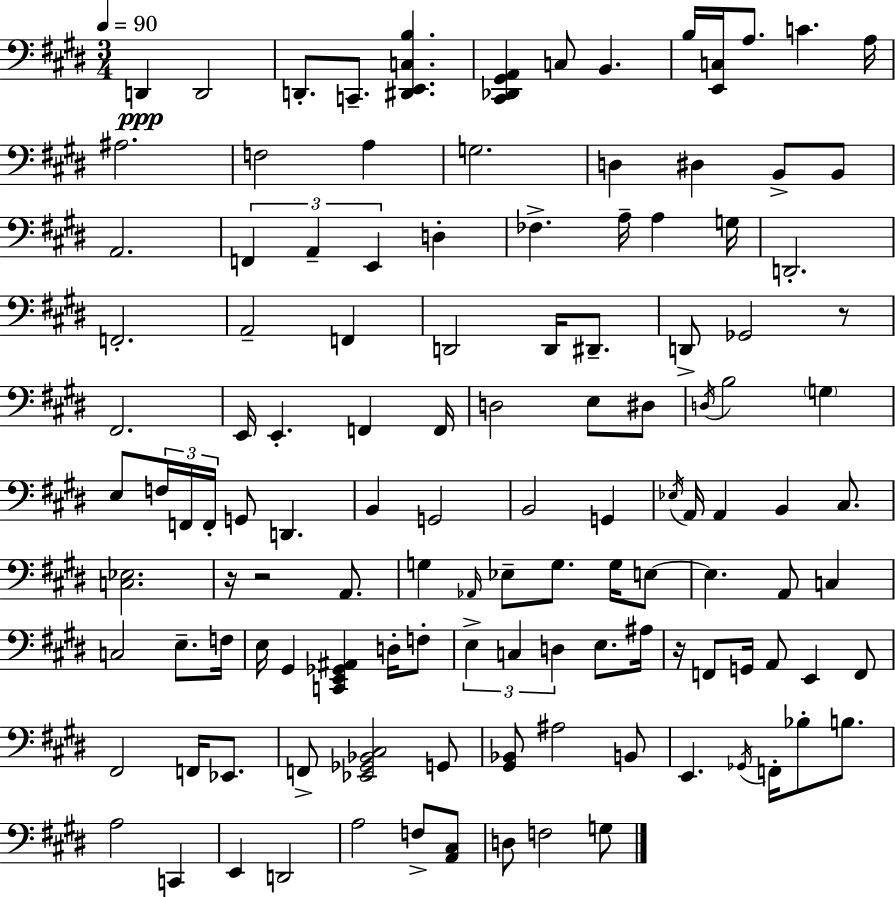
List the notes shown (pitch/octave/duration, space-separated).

D2/q D2/h D2/e. C2/e. [D#2,E2,C3,B3]/q. [C#2,Db2,G#2,A2]/q C3/e B2/q. B3/s [E2,C3]/s A3/e. C4/q. A3/s A#3/h. F3/h A3/q G3/h. D3/q D#3/q B2/e B2/e A2/h. 3(F2/q A2/q E2/q) D3/q Fb3/q. A3/s A3/q G3/s D2/h. F2/h. A2/h F2/q D2/h D2/s D#2/e. D2/e Gb2/h R/e F#2/h. E2/s E2/q. F2/q F2/s D3/h E3/e D#3/e {D3/s} B3/h G3/q E3/e 3(F3/s F2/s F2/s) G2/e D2/q. B2/q G2/h B2/h G2/q {Eb3/s} A2/s A2/q B2/q C#3/e. [C3,Eb3]/h. R/s R/h A2/e. G3/q {Ab2/s} Eb3/e G3/e. G3/s E3/e E3/q. A2/e C3/q C3/h E3/e. F3/s E3/s G#2/q [C2,E2,Gb2,A#2]/q D3/s F3/e 3(E3/q C3/q D3/q) E3/e. A#3/s R/s F2/e G2/s A2/e E2/q F2/e F#2/h F2/s Eb2/e. F2/e [Eb2,Gb2,Bb2,C#3]/h G2/e [G#2,Bb2]/e A#3/h B2/e E2/q. {Gb2/s} F2/s Bb3/e B3/e. A3/h C2/q E2/q D2/h A3/h F3/e [A2,C#3]/e D3/e F3/h G3/e